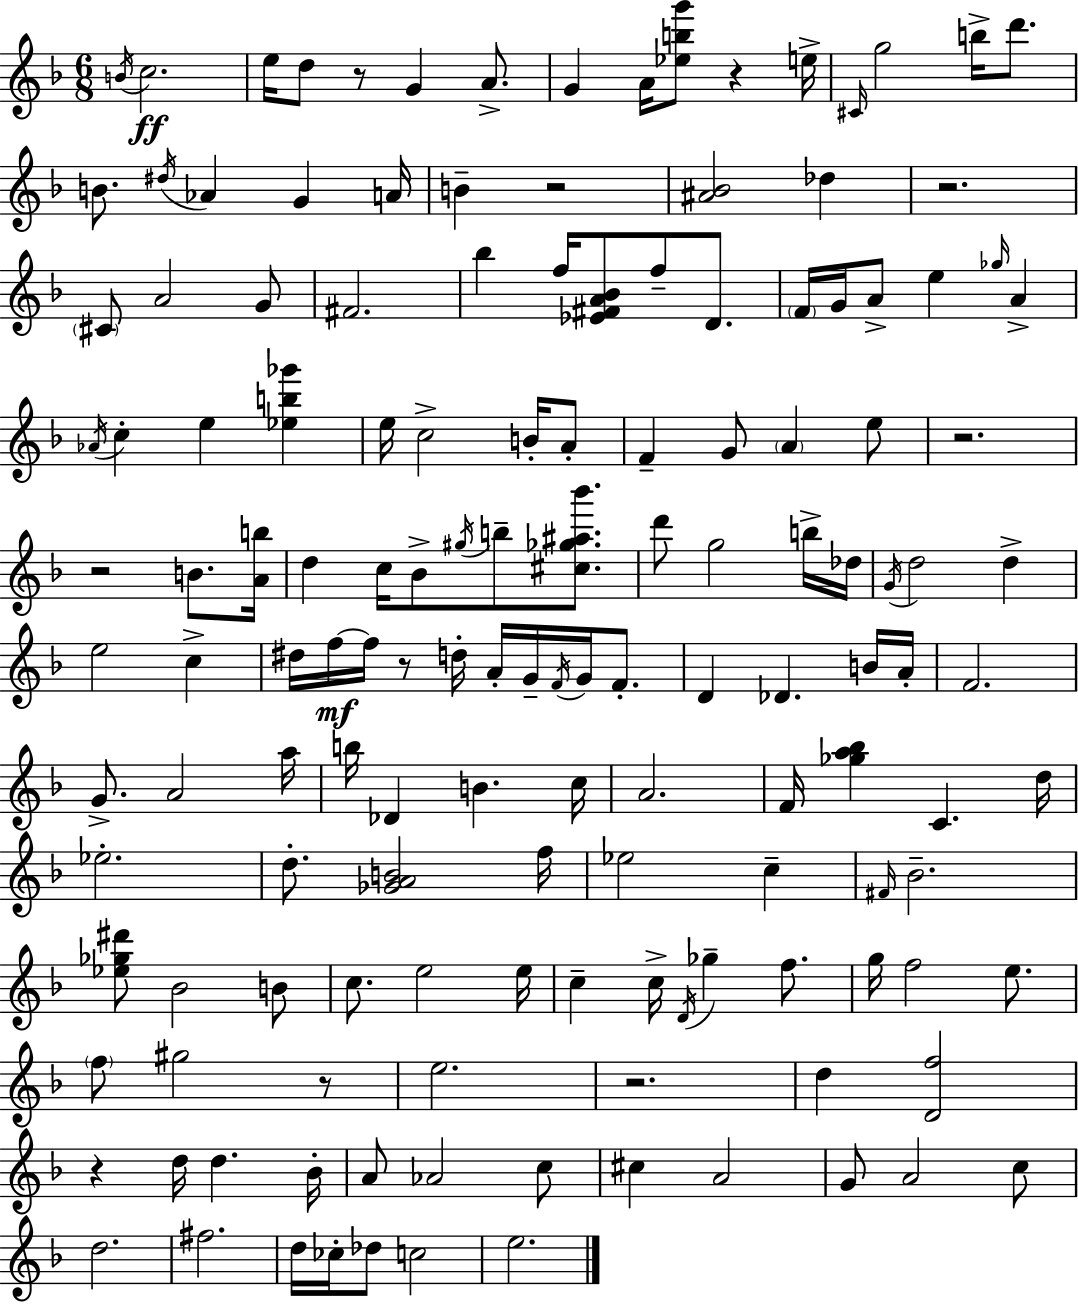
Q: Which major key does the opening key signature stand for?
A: F major